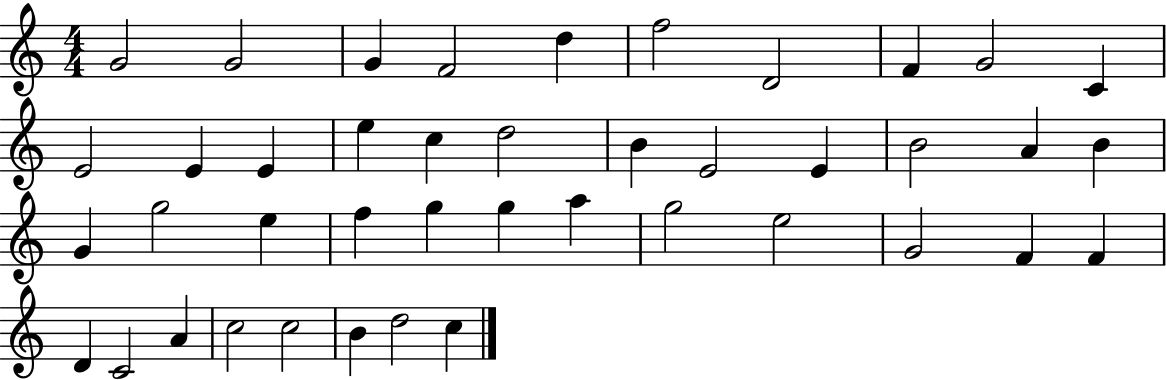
{
  \clef treble
  \numericTimeSignature
  \time 4/4
  \key c \major
  g'2 g'2 | g'4 f'2 d''4 | f''2 d'2 | f'4 g'2 c'4 | \break e'2 e'4 e'4 | e''4 c''4 d''2 | b'4 e'2 e'4 | b'2 a'4 b'4 | \break g'4 g''2 e''4 | f''4 g''4 g''4 a''4 | g''2 e''2 | g'2 f'4 f'4 | \break d'4 c'2 a'4 | c''2 c''2 | b'4 d''2 c''4 | \bar "|."
}